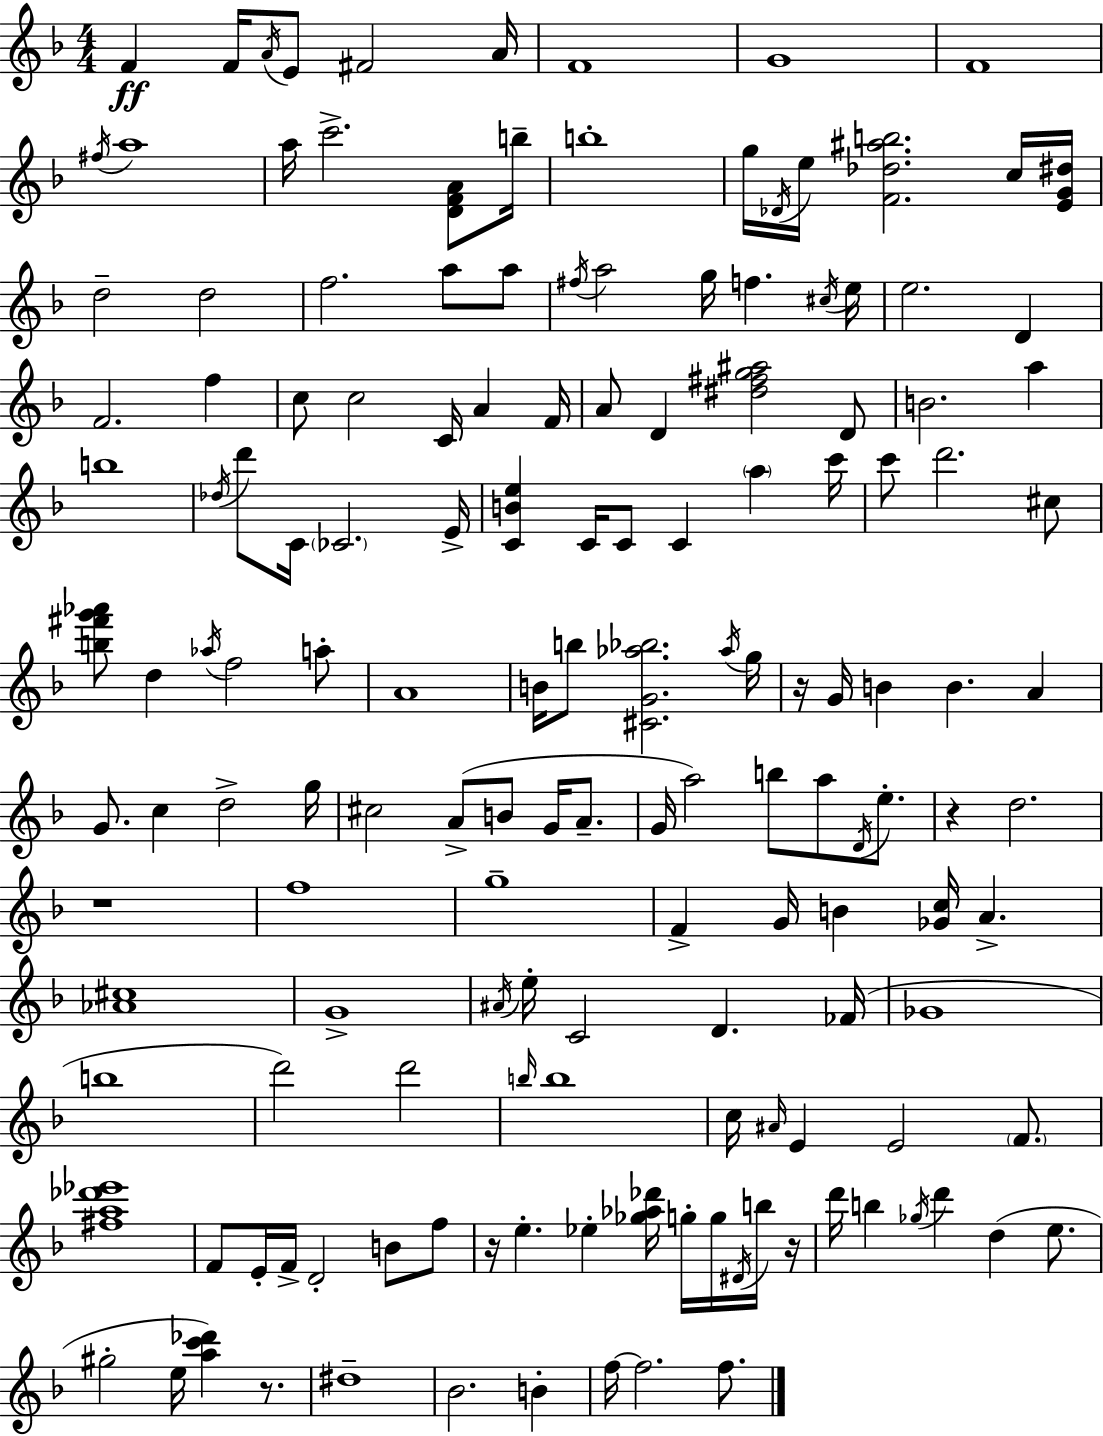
X:1
T:
M:4/4
L:1/8
K:F
!ff!F2 F/2 {/A/2} E ^F4 A/2 | F8 | G8 | F8 |
{/^f/2} a8 | a/2 !accent!c'6 [DFA] !tenuto!=b/2 | .=b8 | g/2 {/_D/2} e/2 [F_d^a=b]6 c/2 [EG^d]/2 |
!tenuto!d4 d4 | f6 a a | {/^f/2} a4 g/2 =f3 {/^c/2} e/2 | e6 D2 |
F6 f2 | c c4 C/2 A2 F/2 | A D2 [^d^fg^a]4 =D | =B6 a2 |
=b8 | {/_d/2} =d' C/2 _C6 !accent!E/2 | [C=Be]2 C/2 C C2 a2 c'/2 | c' d'6 ^c |
[=b^f'g'_a'] d2 {/_a/2} =f4 .=a | A8 | =B/2 =b [^CG_a_b]6 {/_a/2} g/2 | z/2 G/2 =B2 =B3 A2 |
G3/2 c2 !accent!d4 g/2 | ^c4 (!accent!A =B G/2 !tenuto!A3/2 | G/2 a4) =b a {/D/2} .e3/2 | z2 d6 |
z8 | f8 | !tenuto!g8 | !accent!F2 G/2 =B2 [_Gc]/2 !accent!A3 |
[_A^c]8 | !accent!G8 | {/^A/2} .e/2 C4 D3 (_F/2 | _G8 |
=b8 | d'4) d'4 | {=b/2} =b8 | c/2 {^A/2} E2 E4 F3/2 |
[^fa_d'_e']8 | F .E/2 !accent!F/2 .D4 =B f | z/2 .e3 ._e2 [_g_a_d']/2 .=g/2 =g/2 {/^D/2} =b/2 z/2 | d'/2 =b2 {/_g/2} d'2 (d2 e3/2 |
.^g4 e/2 [ac'_d']2) z3/2 | !tenuto!^d8 | B6 .=B2 | f/2- f6 f3/2 |]